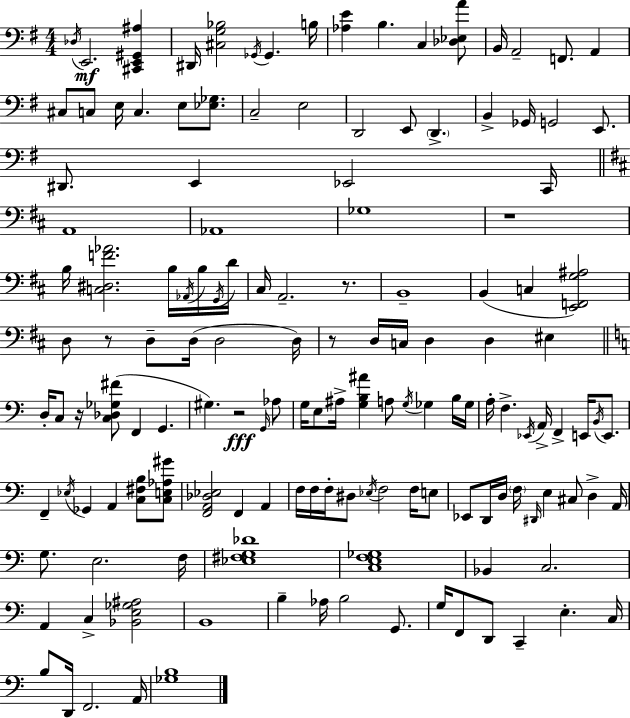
X:1
T:
M:4/4
L:1/8
K:Em clef=bass
{/_D,/2} !mf!E,,6 [^C,,E,,^G,,^A,]2 | ^D,,/2 [^C,G,_B,]4 {/_G,,/2} _G,,3 =B,/2 | [_A,E]2 B,3 C,2 [_D,_E,=A] | B,,/2 !tenuto!A,,4 =F,,3/2 A,,2 |
^C, =C, E,/2 =C,3 E, [_E,_G,]3/2 | !tenuto!C,4 E,4 | D,,4 E,, !accent!D,,3 | !accent!B,,2 _G,,/2 =G,,4 E,,3/2 |
^D,,3/2 E,,2 _E,,4 C,,/2 ||
K:D clef=bass
A,,8 | _A,,8 | _G,8 | z8 |
B,/2 [=C,^D,=F_A]6 B,/2 {/_A,,/2} B,/2 {/G,,/2} =D/2 | C,/2 !tenuto!A,,6 z3/2 | !tenuto!B,,8 | (B,,2 =C,2 [E,,=F,,G,^A,]4) |
D, z !tenuto!D, (D,/2 D,4 D,/2) | z D,/2 =C,/2 D,2 D,2 ^E,2 ||
K:C clef=bass
.D,/2 C, z/2 ([C,_D,_G,^F] =F,,2 =G,,3 | ^G,3) !fff!z4 {=G,,/2} _A, | G,/2 E, !accent!^A,/2 [G,B,^A]2 =A, {/G,/2} _G,2 B,/2 _G,/2 | .A,/2 !accent!F,3 {/_E,,/2} !accent!A,,/2 !accent!F,,2 =E,,/2 {/B,,/2} =E,,3/2 |
!tenuto!F,,2 {/_E,/2} _G,,2 A,,2 [C,^F,B,] [C,=E,_A,^G] | [F,,A,,_D,_E,]4 F,,2 A,,2 | F,/2 F,/2 .F,/2 ^D, {/_E,/2} F,4 F,/2 =E, | _E,, D,,/2 D,/2 F,/2 {^D,,/2} =E,2 ^C, !accent!=D,2 A,,/2 |
G,3/2 E,6 F,/2 | [_E,^F,G,_D]8 | [C,E,F,_G,]8 | _B,,2 C,6 |
A,,2 !accent!C,2 [_B,,E,_G,^A,]4 | B,,8 | !tenuto!B,2 _A,/2 B,4 G,,3/2 | G,/2 F,, D,, !tenuto!C,,2 .E,3 C,/2 |
B, D,,/2 F,,6 A,,/2 | [_G,B,]8 |]